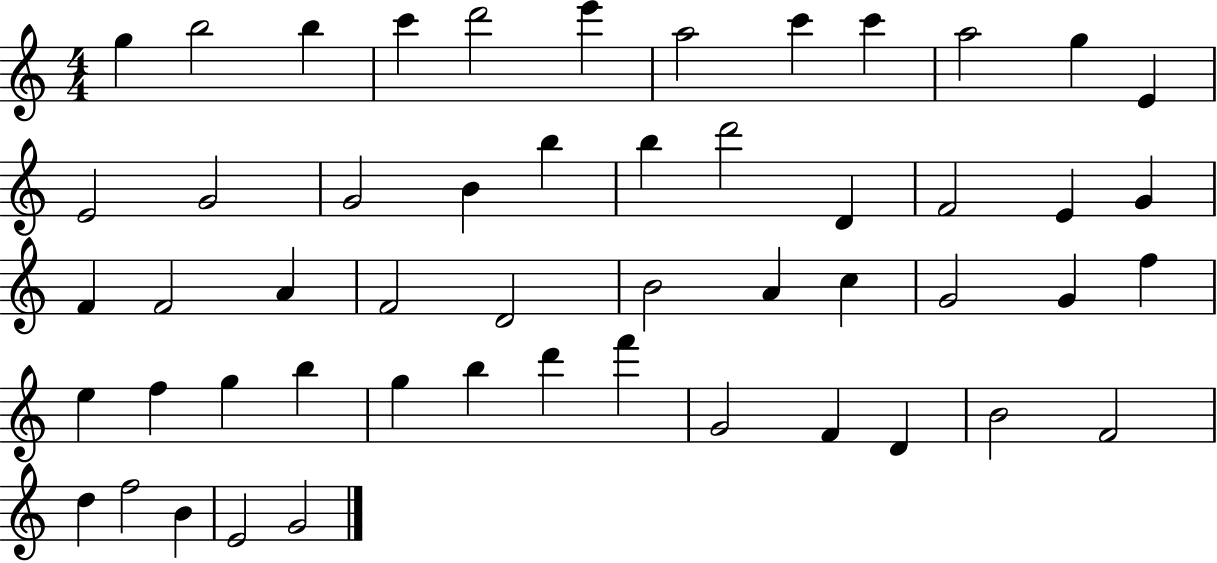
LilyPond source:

{
  \clef treble
  \numericTimeSignature
  \time 4/4
  \key c \major
  g''4 b''2 b''4 | c'''4 d'''2 e'''4 | a''2 c'''4 c'''4 | a''2 g''4 e'4 | \break e'2 g'2 | g'2 b'4 b''4 | b''4 d'''2 d'4 | f'2 e'4 g'4 | \break f'4 f'2 a'4 | f'2 d'2 | b'2 a'4 c''4 | g'2 g'4 f''4 | \break e''4 f''4 g''4 b''4 | g''4 b''4 d'''4 f'''4 | g'2 f'4 d'4 | b'2 f'2 | \break d''4 f''2 b'4 | e'2 g'2 | \bar "|."
}